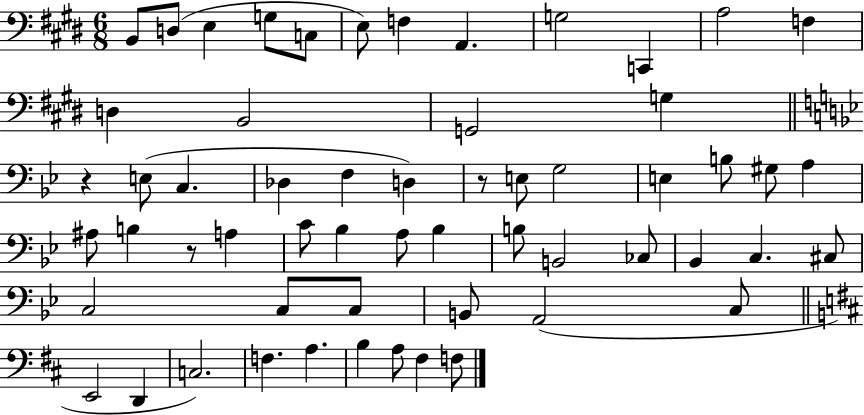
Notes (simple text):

B2/e D3/e E3/q G3/e C3/e E3/e F3/q A2/q. G3/h C2/q A3/h F3/q D3/q B2/h G2/h G3/q R/q E3/e C3/q. Db3/q F3/q D3/q R/e E3/e G3/h E3/q B3/e G#3/e A3/q A#3/e B3/q R/e A3/q C4/e Bb3/q A3/e Bb3/q B3/e B2/h Cb3/e Bb2/q C3/q. C#3/e C3/h C3/e C3/e B2/e A2/h C3/e E2/h D2/q C3/h. F3/q. A3/q. B3/q A3/e F#3/q F3/e